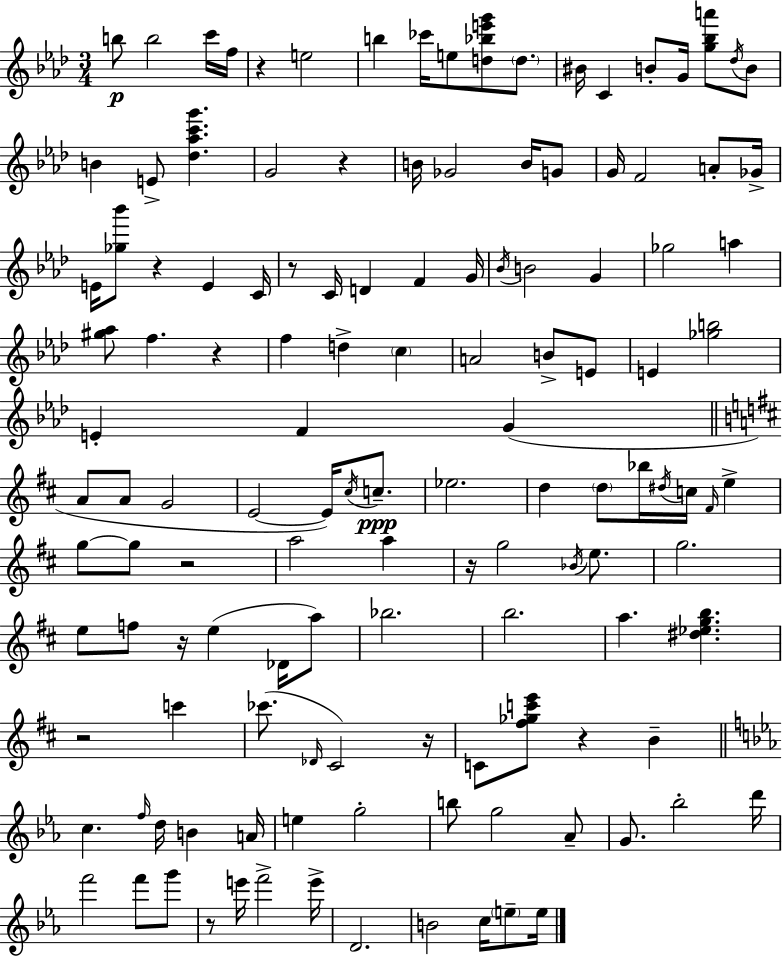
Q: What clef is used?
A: treble